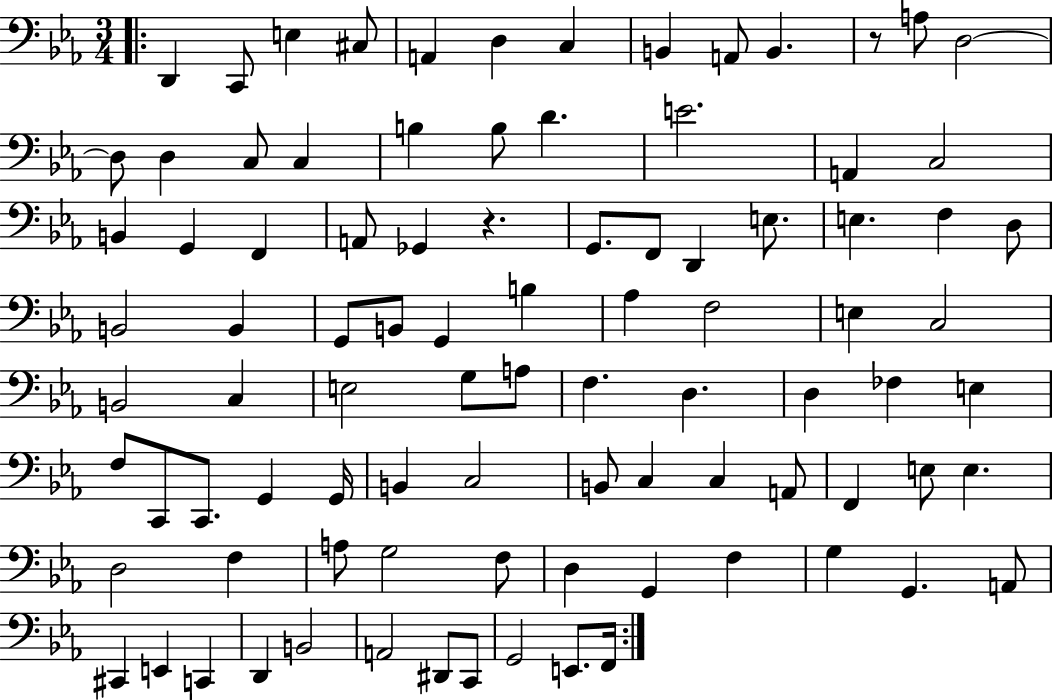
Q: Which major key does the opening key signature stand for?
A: Eb major